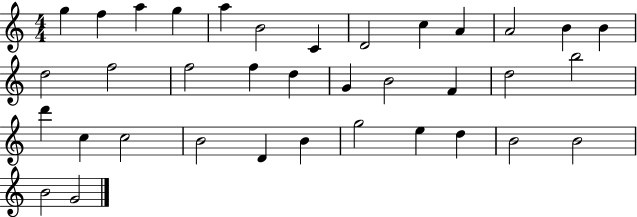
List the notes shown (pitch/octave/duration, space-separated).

G5/q F5/q A5/q G5/q A5/q B4/h C4/q D4/h C5/q A4/q A4/h B4/q B4/q D5/h F5/h F5/h F5/q D5/q G4/q B4/h F4/q D5/h B5/h D6/q C5/q C5/h B4/h D4/q B4/q G5/h E5/q D5/q B4/h B4/h B4/h G4/h